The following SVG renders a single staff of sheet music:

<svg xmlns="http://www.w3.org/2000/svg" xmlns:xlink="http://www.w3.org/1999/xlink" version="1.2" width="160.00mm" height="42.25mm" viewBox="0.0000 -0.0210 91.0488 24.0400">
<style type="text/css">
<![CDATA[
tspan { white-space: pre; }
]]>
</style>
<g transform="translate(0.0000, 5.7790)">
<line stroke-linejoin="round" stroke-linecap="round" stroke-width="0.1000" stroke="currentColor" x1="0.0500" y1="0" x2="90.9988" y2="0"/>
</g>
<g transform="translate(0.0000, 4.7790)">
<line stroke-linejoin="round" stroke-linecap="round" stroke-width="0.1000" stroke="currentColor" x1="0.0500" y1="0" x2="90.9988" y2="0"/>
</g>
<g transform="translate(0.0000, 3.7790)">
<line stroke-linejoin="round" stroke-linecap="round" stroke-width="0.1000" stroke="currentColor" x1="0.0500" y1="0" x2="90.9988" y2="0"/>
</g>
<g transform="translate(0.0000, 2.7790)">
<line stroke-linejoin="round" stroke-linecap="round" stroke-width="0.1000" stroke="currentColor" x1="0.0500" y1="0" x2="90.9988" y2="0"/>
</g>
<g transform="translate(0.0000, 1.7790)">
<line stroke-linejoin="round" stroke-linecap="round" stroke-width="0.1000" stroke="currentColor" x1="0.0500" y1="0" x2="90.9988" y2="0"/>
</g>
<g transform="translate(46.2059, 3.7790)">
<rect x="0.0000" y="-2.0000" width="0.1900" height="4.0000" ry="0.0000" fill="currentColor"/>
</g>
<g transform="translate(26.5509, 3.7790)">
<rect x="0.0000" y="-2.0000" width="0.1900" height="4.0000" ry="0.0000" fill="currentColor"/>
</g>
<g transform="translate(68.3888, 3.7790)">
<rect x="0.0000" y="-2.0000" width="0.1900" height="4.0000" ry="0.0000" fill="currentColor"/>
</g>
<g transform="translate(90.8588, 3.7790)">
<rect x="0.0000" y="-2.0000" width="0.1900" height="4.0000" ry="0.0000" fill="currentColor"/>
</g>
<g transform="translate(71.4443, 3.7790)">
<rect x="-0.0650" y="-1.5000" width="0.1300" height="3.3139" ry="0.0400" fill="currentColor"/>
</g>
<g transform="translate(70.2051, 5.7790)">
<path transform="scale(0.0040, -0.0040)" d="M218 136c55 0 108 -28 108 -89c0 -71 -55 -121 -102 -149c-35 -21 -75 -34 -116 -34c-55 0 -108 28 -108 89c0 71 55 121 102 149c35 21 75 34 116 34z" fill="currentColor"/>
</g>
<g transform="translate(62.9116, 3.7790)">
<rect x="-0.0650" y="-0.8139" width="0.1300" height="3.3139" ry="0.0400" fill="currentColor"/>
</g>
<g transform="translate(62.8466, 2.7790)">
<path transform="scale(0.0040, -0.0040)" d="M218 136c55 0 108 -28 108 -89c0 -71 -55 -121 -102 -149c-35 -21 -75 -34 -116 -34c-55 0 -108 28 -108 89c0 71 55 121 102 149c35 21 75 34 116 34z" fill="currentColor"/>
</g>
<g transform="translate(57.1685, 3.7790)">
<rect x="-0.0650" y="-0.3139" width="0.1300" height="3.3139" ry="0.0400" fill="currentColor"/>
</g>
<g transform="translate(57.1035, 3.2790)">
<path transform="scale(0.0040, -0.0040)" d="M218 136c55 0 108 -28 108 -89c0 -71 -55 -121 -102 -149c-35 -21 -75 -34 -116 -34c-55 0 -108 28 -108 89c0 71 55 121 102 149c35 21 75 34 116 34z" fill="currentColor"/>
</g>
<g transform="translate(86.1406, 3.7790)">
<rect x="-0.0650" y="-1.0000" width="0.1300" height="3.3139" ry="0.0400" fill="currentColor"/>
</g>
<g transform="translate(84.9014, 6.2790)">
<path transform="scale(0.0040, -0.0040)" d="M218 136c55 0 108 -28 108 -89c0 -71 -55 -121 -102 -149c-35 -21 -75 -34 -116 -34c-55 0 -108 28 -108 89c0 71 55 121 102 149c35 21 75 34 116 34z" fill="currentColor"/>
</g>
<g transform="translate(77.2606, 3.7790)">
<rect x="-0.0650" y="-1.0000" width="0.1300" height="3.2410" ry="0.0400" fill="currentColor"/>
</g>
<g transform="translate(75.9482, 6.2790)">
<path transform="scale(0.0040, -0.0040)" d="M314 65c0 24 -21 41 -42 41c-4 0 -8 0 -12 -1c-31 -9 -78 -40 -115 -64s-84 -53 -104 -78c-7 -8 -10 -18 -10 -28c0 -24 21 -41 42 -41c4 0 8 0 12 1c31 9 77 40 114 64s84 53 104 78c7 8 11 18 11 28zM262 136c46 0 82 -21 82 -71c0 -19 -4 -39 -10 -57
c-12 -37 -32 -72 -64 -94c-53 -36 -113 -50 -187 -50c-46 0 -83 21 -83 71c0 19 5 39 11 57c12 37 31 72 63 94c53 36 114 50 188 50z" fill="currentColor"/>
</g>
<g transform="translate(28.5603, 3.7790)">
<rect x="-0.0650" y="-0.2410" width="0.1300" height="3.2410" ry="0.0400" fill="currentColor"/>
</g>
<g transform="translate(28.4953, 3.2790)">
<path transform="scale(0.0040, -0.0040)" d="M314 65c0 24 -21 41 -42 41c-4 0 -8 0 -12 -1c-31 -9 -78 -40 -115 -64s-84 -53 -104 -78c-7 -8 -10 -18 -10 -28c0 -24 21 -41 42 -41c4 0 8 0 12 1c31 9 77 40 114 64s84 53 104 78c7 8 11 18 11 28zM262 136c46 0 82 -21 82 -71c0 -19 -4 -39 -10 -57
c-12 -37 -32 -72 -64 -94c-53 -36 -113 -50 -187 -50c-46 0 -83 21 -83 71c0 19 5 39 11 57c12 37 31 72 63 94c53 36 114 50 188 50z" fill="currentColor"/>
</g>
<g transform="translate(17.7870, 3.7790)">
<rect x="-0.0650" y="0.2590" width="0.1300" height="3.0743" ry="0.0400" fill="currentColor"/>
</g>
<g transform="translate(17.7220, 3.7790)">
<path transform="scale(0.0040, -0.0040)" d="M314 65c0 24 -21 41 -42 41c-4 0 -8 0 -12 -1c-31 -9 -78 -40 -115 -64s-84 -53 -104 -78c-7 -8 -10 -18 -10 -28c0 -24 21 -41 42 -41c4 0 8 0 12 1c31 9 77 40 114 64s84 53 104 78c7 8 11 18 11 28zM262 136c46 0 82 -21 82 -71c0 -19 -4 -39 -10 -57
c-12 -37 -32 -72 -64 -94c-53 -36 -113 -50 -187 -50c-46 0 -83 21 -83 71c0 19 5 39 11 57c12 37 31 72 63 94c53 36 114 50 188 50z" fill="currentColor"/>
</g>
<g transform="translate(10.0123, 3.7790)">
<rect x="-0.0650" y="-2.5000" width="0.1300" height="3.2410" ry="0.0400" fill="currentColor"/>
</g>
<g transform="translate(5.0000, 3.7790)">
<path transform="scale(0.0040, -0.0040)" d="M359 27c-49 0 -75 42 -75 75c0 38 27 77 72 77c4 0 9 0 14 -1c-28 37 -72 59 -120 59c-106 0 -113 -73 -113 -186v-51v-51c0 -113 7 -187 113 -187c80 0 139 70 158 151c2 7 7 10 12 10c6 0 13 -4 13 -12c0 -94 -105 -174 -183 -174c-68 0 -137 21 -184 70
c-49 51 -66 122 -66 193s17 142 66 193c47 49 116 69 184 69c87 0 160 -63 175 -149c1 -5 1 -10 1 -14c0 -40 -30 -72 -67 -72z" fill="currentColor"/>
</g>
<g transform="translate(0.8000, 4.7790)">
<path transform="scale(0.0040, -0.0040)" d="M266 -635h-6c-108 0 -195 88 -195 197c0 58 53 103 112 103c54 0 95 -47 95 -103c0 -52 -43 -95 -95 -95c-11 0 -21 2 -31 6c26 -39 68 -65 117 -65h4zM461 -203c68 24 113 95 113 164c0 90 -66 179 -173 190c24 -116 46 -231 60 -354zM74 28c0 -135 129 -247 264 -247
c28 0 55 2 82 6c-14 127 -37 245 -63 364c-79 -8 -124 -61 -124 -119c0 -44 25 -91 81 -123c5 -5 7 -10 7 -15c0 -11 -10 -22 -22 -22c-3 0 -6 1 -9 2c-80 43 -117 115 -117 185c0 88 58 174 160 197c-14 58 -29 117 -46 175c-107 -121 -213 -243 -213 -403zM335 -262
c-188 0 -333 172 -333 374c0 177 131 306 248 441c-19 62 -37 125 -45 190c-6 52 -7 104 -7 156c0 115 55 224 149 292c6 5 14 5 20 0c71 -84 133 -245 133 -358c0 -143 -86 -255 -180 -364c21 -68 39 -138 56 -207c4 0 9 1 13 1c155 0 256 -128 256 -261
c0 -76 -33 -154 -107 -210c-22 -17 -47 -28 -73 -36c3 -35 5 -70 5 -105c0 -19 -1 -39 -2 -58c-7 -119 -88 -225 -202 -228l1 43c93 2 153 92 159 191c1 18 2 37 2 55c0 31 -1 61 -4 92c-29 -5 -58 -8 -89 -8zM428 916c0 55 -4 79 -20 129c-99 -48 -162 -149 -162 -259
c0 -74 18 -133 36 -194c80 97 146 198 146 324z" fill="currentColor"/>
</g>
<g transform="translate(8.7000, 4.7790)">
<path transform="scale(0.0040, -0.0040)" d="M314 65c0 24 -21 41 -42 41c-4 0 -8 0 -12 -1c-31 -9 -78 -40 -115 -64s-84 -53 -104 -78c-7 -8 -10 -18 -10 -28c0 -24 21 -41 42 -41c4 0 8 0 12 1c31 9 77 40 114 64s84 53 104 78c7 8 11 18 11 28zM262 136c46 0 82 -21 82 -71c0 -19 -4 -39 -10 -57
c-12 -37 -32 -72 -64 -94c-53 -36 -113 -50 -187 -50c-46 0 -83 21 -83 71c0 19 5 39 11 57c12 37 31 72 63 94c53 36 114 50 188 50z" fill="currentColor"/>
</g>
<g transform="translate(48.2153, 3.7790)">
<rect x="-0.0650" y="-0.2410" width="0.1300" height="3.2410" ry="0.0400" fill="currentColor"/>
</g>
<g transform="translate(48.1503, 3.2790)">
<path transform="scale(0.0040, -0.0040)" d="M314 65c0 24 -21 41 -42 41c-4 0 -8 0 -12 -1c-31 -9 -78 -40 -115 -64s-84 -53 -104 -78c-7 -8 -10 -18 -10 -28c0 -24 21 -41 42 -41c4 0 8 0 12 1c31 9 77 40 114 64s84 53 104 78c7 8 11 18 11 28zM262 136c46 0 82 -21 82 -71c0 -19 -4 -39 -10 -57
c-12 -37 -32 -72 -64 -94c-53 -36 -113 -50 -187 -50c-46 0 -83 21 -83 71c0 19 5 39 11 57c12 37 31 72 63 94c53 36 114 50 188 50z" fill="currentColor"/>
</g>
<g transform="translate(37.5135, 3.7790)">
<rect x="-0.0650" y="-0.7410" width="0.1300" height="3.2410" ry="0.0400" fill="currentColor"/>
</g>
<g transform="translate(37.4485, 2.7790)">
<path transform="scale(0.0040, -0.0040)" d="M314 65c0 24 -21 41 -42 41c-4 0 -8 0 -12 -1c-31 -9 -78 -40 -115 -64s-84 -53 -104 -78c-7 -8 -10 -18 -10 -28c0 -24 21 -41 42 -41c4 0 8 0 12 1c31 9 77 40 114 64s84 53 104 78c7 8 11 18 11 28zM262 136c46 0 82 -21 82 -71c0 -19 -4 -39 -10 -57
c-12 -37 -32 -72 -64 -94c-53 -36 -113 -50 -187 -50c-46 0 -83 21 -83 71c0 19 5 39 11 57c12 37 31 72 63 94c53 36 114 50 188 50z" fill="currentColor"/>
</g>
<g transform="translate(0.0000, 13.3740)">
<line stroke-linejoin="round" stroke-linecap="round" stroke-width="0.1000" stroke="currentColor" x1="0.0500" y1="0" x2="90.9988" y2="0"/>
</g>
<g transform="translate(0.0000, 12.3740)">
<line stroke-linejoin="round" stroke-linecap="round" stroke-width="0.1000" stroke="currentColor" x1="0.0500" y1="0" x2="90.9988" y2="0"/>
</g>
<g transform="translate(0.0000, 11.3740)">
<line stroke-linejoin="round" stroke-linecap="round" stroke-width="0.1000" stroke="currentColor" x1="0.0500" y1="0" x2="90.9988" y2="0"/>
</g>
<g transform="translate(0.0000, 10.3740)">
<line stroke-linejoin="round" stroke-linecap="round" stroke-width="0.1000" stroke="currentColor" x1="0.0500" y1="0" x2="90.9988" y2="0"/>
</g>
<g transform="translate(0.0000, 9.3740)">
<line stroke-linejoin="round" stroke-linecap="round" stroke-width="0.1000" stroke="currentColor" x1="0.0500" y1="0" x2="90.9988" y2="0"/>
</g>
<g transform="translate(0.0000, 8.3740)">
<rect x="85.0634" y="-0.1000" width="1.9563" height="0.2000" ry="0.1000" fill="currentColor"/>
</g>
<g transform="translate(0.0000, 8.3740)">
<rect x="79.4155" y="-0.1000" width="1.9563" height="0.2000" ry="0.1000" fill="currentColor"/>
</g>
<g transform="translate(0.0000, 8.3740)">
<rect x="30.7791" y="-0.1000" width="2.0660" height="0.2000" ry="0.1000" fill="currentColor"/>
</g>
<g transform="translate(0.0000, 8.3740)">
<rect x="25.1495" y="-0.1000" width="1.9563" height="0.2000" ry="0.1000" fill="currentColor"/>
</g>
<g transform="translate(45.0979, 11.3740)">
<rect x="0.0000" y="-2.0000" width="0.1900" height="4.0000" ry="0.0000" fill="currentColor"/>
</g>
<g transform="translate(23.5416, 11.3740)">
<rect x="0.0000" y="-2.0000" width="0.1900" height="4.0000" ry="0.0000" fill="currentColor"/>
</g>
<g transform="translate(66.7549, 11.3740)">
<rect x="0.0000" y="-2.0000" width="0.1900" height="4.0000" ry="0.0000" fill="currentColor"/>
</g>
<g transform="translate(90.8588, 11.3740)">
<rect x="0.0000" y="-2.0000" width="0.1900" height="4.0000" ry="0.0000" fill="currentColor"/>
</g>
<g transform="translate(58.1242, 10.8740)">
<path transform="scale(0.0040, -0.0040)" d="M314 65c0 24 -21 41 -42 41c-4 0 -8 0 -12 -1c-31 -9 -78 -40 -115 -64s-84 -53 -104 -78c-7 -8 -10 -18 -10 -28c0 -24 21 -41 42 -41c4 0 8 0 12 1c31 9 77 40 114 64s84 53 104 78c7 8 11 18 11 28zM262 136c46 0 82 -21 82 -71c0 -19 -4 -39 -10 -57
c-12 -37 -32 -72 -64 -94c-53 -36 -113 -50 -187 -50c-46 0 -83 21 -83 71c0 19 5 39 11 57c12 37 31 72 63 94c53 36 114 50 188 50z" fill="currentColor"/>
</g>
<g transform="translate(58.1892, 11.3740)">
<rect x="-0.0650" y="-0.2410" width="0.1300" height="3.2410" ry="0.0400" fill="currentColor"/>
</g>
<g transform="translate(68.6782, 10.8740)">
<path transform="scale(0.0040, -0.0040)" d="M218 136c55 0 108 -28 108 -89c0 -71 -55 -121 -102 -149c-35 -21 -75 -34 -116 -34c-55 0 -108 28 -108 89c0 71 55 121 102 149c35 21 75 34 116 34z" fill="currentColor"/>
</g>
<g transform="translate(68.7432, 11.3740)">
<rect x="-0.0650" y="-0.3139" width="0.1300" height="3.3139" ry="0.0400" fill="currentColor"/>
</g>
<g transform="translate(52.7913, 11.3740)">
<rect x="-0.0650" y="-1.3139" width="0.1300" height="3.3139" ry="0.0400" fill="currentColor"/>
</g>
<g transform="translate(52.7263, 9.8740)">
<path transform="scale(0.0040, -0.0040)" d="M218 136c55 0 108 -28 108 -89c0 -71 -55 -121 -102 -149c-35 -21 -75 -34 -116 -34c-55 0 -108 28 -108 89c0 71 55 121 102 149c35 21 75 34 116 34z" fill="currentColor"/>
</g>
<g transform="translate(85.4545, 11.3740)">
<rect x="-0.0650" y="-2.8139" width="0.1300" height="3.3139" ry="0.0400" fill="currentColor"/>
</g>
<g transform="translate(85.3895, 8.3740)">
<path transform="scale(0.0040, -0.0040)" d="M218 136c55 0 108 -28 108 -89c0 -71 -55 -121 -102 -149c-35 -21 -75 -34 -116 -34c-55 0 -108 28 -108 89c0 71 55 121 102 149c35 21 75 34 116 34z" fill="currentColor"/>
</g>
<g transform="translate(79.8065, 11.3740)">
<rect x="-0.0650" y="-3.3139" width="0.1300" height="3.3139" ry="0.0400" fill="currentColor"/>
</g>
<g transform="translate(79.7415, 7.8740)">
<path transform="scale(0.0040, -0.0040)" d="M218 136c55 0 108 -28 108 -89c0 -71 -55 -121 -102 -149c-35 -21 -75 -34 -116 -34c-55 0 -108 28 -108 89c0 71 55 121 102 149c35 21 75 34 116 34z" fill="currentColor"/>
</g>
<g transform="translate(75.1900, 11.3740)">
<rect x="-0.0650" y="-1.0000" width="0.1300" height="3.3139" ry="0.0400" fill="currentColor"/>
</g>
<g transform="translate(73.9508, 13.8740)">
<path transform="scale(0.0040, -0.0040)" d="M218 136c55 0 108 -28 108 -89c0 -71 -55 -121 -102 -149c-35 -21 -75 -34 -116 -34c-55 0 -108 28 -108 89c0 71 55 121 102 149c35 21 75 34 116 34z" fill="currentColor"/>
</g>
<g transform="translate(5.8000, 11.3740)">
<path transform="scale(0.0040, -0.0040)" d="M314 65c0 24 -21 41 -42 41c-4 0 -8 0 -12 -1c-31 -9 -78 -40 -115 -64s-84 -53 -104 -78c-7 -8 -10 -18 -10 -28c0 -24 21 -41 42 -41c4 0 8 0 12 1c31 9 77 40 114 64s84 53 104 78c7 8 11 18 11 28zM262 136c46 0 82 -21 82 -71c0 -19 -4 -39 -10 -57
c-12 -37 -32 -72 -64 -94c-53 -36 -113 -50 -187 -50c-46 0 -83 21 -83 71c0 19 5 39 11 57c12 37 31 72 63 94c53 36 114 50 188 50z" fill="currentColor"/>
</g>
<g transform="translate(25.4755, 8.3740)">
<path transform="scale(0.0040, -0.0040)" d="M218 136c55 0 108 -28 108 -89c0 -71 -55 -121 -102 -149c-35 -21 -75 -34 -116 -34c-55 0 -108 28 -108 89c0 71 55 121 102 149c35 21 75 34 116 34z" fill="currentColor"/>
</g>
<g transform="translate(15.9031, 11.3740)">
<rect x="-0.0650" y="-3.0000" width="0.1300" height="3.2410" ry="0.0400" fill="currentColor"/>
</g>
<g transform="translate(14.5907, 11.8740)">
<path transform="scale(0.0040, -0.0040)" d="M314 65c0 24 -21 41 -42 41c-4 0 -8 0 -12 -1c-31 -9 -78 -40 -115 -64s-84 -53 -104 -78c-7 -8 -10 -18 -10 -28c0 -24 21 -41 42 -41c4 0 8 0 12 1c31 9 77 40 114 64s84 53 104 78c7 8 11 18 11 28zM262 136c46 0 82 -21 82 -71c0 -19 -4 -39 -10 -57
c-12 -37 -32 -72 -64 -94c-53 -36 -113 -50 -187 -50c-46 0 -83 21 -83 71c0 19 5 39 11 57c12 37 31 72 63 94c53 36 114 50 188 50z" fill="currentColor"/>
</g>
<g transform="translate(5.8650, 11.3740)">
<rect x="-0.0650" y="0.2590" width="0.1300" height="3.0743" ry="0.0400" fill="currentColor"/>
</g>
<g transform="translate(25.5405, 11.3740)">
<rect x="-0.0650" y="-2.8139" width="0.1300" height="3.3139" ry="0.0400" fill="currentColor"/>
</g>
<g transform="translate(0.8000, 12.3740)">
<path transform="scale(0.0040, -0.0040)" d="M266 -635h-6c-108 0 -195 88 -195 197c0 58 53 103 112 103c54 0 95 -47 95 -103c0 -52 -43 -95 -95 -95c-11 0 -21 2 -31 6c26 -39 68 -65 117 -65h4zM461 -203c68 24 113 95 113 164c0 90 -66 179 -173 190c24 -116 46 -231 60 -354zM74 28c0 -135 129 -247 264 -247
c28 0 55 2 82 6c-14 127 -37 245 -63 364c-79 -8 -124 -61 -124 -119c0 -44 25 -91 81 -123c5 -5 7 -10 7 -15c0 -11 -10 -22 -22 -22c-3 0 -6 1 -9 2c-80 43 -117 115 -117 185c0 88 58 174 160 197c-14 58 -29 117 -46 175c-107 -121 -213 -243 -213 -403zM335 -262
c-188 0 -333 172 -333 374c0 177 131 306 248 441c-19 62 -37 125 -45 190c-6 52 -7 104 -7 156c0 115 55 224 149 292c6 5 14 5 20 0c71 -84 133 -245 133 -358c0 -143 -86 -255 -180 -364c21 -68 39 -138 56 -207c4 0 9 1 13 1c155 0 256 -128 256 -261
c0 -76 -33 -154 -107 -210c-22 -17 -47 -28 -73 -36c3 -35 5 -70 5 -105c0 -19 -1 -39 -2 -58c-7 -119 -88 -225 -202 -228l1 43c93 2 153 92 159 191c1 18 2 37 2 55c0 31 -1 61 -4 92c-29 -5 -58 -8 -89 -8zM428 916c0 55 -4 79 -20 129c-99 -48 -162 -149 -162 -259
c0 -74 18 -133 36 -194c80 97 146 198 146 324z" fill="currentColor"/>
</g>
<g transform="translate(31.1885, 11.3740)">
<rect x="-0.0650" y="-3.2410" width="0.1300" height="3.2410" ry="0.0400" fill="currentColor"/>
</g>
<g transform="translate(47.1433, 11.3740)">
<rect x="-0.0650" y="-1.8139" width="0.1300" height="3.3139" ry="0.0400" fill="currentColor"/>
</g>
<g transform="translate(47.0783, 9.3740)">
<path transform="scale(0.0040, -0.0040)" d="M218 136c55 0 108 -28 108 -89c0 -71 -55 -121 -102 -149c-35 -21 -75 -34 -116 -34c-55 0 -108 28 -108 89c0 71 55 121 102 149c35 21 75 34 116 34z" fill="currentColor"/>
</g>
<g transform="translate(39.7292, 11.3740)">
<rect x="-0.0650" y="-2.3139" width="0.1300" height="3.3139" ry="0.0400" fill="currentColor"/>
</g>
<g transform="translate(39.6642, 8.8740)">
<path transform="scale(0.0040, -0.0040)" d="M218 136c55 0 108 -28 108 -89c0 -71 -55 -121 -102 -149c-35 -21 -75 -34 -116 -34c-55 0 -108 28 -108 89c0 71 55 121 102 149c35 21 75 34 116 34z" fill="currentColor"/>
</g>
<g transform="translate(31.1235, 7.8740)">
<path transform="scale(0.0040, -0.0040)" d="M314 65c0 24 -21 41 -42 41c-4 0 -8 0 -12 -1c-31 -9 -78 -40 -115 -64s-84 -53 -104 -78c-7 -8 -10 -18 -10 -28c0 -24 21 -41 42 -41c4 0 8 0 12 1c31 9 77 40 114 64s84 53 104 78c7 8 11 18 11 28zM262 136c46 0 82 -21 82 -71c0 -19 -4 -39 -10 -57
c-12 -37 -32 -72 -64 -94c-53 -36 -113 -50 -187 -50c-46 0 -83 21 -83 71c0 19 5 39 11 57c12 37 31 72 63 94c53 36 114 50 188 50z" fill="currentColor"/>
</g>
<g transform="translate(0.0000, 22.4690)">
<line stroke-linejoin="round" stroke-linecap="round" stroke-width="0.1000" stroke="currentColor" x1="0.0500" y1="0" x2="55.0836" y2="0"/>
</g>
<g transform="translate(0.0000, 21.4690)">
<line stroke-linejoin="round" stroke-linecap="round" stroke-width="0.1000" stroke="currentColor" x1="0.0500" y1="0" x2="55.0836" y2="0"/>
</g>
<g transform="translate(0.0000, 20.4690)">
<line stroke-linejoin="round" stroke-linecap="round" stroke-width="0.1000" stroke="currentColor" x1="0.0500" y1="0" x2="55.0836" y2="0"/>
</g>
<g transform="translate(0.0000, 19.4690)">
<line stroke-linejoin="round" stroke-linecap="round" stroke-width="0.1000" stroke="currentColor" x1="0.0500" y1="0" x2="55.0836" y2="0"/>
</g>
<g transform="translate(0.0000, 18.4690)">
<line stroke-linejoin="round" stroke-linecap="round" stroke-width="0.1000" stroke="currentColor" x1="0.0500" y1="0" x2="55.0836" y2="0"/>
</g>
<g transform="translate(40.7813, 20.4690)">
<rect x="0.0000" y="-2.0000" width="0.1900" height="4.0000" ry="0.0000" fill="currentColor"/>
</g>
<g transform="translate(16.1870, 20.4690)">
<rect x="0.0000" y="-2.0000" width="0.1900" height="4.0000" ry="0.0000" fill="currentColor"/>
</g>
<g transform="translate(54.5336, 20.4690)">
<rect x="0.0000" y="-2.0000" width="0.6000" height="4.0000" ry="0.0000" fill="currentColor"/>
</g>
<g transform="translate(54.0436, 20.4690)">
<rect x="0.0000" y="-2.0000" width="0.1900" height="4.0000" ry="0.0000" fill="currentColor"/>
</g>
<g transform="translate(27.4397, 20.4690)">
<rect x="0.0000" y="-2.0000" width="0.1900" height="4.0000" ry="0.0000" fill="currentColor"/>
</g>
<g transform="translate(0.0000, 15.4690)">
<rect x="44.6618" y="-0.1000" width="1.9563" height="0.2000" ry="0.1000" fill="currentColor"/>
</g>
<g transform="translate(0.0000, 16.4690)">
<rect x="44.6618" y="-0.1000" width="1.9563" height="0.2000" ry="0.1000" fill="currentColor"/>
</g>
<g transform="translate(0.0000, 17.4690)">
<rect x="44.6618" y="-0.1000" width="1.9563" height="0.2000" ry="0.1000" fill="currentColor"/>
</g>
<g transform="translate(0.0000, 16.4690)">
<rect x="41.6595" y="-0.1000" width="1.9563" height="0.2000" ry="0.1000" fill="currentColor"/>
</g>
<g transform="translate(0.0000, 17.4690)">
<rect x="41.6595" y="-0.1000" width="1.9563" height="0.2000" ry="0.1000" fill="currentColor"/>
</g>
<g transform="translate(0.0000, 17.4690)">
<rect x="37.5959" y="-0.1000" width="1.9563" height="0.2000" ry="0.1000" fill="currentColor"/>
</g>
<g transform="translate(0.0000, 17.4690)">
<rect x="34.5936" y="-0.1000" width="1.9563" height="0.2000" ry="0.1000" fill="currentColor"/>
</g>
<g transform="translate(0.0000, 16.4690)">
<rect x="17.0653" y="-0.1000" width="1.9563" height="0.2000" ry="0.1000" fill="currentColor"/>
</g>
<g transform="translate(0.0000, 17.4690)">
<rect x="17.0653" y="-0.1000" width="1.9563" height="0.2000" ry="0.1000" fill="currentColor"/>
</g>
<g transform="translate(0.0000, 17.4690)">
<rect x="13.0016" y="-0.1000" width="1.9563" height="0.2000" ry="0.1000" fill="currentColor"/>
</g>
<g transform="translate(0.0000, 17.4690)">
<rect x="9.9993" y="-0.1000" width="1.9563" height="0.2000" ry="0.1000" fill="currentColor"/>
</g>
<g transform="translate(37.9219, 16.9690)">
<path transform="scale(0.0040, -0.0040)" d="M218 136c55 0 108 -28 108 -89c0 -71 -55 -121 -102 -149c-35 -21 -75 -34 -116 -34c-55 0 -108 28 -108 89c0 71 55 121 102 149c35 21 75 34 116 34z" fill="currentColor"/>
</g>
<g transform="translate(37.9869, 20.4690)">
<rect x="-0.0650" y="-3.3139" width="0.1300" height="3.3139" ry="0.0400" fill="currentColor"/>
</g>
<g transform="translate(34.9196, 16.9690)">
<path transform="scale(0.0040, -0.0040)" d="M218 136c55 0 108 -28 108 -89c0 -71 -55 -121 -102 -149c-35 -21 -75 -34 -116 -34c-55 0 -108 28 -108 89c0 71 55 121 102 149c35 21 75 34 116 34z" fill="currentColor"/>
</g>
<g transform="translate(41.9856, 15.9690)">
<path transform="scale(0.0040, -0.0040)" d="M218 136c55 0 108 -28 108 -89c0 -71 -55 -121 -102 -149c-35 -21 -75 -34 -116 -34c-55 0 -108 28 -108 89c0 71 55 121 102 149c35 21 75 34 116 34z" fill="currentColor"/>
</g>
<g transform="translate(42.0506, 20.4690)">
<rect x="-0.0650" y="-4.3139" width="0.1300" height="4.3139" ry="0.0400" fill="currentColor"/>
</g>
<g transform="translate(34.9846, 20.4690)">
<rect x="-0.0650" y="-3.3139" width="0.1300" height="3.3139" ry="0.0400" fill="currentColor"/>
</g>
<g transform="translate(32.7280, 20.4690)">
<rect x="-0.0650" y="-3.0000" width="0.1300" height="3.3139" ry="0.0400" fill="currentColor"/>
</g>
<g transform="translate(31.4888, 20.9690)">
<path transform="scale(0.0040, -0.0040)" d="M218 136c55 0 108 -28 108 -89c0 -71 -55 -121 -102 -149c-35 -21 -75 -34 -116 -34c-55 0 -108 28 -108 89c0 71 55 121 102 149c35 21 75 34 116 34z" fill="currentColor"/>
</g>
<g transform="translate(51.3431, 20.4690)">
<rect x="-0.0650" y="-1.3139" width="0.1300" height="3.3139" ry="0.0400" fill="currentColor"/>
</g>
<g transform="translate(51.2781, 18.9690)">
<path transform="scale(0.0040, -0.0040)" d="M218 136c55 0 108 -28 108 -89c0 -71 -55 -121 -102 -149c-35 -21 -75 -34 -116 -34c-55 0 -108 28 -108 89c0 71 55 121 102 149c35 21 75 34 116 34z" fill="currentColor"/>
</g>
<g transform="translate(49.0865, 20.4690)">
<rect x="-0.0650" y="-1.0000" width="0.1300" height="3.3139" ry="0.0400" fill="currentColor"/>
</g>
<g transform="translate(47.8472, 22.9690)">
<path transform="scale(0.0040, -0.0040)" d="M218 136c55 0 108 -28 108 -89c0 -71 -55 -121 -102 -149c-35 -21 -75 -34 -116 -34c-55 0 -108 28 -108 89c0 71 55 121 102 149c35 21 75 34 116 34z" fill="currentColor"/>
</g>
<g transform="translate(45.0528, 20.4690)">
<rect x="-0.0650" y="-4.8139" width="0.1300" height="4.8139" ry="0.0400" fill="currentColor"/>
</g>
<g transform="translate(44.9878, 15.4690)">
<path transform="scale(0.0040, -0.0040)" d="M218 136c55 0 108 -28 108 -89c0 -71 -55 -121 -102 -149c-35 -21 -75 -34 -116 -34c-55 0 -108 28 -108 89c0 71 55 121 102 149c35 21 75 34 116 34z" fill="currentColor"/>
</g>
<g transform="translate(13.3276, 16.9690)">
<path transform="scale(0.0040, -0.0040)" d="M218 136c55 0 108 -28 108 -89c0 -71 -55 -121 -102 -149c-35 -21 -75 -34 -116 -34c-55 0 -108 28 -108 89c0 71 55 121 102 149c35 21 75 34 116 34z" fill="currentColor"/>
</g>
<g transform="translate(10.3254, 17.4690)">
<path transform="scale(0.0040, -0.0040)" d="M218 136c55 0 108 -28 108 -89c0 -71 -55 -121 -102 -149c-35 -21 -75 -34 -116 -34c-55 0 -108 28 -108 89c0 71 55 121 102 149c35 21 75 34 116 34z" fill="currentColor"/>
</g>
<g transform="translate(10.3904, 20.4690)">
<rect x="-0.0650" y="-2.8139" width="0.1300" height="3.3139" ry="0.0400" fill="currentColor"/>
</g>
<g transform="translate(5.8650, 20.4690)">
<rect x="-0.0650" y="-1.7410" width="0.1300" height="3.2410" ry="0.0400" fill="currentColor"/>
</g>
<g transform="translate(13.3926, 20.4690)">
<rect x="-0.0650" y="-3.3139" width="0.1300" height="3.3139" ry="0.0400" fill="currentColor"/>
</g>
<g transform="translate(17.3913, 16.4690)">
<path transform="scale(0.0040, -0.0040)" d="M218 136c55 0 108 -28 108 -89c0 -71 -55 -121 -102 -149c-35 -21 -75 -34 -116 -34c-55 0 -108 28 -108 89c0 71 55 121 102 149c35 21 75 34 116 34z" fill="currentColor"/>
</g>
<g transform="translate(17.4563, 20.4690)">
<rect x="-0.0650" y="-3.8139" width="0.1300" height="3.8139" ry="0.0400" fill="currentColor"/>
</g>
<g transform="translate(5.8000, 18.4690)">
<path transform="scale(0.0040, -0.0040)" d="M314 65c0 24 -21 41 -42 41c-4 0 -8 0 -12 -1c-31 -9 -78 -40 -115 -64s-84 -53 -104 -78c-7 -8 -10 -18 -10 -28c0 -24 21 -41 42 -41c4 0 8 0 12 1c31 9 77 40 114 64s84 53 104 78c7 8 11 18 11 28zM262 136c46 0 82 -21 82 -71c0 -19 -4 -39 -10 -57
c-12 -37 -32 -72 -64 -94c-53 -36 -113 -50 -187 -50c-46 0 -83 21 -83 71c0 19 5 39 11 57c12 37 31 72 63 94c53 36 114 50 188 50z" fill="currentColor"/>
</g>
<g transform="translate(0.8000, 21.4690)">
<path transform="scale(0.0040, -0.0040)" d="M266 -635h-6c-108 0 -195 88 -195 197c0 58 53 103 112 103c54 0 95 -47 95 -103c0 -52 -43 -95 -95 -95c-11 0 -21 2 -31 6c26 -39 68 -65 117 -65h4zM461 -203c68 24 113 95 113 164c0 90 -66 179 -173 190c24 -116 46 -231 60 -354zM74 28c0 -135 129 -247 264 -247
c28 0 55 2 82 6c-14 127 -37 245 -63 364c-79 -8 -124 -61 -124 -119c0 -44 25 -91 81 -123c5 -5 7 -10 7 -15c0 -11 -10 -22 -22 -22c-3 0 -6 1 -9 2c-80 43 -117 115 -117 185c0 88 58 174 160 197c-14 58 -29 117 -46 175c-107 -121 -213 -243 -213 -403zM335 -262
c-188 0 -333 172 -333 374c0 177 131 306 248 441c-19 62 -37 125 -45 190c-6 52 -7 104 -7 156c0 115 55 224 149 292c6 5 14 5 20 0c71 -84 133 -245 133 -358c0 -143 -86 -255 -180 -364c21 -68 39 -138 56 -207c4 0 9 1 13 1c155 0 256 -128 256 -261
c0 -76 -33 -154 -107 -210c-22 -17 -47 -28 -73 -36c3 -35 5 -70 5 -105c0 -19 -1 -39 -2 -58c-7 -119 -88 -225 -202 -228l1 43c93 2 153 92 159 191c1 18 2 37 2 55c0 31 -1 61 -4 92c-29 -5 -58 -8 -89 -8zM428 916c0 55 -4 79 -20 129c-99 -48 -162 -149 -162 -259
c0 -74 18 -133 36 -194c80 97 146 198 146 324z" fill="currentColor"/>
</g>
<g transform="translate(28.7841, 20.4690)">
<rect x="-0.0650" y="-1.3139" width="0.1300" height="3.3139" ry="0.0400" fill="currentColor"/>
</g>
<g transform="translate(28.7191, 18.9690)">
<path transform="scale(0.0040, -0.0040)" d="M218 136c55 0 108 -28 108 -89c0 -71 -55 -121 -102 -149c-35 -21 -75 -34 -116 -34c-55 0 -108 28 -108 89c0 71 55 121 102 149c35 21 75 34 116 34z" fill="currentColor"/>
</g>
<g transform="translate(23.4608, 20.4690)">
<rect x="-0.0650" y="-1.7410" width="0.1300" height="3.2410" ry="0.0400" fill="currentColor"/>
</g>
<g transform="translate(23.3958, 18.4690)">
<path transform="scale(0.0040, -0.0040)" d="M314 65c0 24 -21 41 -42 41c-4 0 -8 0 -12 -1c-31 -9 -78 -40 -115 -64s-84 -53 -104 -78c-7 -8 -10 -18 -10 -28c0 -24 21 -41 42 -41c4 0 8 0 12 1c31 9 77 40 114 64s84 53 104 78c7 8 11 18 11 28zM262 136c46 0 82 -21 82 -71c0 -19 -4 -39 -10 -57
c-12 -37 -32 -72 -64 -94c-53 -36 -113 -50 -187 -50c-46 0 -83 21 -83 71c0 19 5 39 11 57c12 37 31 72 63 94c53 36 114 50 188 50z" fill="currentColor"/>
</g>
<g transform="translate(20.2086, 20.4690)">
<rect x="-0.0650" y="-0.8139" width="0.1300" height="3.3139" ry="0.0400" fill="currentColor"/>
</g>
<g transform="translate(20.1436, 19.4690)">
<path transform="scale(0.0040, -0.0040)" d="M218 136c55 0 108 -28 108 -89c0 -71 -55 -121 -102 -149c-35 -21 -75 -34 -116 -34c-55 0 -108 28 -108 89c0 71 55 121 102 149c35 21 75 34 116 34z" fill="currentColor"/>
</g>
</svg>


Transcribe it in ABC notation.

X:1
T:
M:C
L:1/8
K:C
G4 B4 | c4 d4 | c4 c2 d2 | E2 D4 D2 |
B4 A4 | a2 b4 g2 | f2 e2 c4 | c2 D2 b2 a2 |
f4 a2 b2 | c'2 d2 f4 | e2 A2 b2 b2 | d'2 e'2 D2 e2 |]